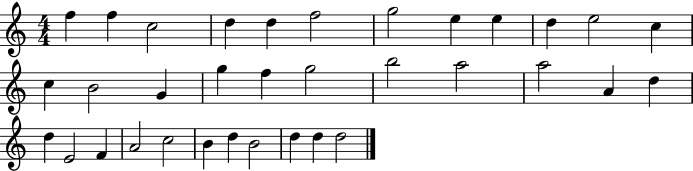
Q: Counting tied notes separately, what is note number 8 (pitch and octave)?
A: E5